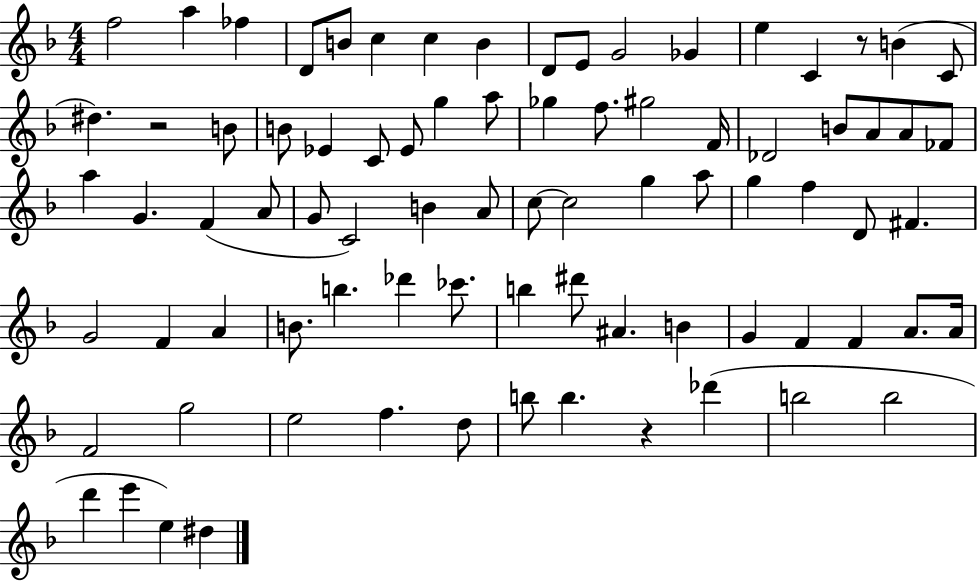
{
  \clef treble
  \numericTimeSignature
  \time 4/4
  \key f \major
  f''2 a''4 fes''4 | d'8 b'8 c''4 c''4 b'4 | d'8 e'8 g'2 ges'4 | e''4 c'4 r8 b'4( c'8 | \break dis''4.) r2 b'8 | b'8 ees'4 c'8 ees'8 g''4 a''8 | ges''4 f''8. gis''2 f'16 | des'2 b'8 a'8 a'8 fes'8 | \break a''4 g'4. f'4( a'8 | g'8 c'2) b'4 a'8 | c''8~ c''2 g''4 a''8 | g''4 f''4 d'8 fis'4. | \break g'2 f'4 a'4 | b'8. b''4. des'''4 ces'''8. | b''4 dis'''8 ais'4. b'4 | g'4 f'4 f'4 a'8. a'16 | \break f'2 g''2 | e''2 f''4. d''8 | b''8 b''4. r4 des'''4( | b''2 b''2 | \break d'''4 e'''4 e''4) dis''4 | \bar "|."
}